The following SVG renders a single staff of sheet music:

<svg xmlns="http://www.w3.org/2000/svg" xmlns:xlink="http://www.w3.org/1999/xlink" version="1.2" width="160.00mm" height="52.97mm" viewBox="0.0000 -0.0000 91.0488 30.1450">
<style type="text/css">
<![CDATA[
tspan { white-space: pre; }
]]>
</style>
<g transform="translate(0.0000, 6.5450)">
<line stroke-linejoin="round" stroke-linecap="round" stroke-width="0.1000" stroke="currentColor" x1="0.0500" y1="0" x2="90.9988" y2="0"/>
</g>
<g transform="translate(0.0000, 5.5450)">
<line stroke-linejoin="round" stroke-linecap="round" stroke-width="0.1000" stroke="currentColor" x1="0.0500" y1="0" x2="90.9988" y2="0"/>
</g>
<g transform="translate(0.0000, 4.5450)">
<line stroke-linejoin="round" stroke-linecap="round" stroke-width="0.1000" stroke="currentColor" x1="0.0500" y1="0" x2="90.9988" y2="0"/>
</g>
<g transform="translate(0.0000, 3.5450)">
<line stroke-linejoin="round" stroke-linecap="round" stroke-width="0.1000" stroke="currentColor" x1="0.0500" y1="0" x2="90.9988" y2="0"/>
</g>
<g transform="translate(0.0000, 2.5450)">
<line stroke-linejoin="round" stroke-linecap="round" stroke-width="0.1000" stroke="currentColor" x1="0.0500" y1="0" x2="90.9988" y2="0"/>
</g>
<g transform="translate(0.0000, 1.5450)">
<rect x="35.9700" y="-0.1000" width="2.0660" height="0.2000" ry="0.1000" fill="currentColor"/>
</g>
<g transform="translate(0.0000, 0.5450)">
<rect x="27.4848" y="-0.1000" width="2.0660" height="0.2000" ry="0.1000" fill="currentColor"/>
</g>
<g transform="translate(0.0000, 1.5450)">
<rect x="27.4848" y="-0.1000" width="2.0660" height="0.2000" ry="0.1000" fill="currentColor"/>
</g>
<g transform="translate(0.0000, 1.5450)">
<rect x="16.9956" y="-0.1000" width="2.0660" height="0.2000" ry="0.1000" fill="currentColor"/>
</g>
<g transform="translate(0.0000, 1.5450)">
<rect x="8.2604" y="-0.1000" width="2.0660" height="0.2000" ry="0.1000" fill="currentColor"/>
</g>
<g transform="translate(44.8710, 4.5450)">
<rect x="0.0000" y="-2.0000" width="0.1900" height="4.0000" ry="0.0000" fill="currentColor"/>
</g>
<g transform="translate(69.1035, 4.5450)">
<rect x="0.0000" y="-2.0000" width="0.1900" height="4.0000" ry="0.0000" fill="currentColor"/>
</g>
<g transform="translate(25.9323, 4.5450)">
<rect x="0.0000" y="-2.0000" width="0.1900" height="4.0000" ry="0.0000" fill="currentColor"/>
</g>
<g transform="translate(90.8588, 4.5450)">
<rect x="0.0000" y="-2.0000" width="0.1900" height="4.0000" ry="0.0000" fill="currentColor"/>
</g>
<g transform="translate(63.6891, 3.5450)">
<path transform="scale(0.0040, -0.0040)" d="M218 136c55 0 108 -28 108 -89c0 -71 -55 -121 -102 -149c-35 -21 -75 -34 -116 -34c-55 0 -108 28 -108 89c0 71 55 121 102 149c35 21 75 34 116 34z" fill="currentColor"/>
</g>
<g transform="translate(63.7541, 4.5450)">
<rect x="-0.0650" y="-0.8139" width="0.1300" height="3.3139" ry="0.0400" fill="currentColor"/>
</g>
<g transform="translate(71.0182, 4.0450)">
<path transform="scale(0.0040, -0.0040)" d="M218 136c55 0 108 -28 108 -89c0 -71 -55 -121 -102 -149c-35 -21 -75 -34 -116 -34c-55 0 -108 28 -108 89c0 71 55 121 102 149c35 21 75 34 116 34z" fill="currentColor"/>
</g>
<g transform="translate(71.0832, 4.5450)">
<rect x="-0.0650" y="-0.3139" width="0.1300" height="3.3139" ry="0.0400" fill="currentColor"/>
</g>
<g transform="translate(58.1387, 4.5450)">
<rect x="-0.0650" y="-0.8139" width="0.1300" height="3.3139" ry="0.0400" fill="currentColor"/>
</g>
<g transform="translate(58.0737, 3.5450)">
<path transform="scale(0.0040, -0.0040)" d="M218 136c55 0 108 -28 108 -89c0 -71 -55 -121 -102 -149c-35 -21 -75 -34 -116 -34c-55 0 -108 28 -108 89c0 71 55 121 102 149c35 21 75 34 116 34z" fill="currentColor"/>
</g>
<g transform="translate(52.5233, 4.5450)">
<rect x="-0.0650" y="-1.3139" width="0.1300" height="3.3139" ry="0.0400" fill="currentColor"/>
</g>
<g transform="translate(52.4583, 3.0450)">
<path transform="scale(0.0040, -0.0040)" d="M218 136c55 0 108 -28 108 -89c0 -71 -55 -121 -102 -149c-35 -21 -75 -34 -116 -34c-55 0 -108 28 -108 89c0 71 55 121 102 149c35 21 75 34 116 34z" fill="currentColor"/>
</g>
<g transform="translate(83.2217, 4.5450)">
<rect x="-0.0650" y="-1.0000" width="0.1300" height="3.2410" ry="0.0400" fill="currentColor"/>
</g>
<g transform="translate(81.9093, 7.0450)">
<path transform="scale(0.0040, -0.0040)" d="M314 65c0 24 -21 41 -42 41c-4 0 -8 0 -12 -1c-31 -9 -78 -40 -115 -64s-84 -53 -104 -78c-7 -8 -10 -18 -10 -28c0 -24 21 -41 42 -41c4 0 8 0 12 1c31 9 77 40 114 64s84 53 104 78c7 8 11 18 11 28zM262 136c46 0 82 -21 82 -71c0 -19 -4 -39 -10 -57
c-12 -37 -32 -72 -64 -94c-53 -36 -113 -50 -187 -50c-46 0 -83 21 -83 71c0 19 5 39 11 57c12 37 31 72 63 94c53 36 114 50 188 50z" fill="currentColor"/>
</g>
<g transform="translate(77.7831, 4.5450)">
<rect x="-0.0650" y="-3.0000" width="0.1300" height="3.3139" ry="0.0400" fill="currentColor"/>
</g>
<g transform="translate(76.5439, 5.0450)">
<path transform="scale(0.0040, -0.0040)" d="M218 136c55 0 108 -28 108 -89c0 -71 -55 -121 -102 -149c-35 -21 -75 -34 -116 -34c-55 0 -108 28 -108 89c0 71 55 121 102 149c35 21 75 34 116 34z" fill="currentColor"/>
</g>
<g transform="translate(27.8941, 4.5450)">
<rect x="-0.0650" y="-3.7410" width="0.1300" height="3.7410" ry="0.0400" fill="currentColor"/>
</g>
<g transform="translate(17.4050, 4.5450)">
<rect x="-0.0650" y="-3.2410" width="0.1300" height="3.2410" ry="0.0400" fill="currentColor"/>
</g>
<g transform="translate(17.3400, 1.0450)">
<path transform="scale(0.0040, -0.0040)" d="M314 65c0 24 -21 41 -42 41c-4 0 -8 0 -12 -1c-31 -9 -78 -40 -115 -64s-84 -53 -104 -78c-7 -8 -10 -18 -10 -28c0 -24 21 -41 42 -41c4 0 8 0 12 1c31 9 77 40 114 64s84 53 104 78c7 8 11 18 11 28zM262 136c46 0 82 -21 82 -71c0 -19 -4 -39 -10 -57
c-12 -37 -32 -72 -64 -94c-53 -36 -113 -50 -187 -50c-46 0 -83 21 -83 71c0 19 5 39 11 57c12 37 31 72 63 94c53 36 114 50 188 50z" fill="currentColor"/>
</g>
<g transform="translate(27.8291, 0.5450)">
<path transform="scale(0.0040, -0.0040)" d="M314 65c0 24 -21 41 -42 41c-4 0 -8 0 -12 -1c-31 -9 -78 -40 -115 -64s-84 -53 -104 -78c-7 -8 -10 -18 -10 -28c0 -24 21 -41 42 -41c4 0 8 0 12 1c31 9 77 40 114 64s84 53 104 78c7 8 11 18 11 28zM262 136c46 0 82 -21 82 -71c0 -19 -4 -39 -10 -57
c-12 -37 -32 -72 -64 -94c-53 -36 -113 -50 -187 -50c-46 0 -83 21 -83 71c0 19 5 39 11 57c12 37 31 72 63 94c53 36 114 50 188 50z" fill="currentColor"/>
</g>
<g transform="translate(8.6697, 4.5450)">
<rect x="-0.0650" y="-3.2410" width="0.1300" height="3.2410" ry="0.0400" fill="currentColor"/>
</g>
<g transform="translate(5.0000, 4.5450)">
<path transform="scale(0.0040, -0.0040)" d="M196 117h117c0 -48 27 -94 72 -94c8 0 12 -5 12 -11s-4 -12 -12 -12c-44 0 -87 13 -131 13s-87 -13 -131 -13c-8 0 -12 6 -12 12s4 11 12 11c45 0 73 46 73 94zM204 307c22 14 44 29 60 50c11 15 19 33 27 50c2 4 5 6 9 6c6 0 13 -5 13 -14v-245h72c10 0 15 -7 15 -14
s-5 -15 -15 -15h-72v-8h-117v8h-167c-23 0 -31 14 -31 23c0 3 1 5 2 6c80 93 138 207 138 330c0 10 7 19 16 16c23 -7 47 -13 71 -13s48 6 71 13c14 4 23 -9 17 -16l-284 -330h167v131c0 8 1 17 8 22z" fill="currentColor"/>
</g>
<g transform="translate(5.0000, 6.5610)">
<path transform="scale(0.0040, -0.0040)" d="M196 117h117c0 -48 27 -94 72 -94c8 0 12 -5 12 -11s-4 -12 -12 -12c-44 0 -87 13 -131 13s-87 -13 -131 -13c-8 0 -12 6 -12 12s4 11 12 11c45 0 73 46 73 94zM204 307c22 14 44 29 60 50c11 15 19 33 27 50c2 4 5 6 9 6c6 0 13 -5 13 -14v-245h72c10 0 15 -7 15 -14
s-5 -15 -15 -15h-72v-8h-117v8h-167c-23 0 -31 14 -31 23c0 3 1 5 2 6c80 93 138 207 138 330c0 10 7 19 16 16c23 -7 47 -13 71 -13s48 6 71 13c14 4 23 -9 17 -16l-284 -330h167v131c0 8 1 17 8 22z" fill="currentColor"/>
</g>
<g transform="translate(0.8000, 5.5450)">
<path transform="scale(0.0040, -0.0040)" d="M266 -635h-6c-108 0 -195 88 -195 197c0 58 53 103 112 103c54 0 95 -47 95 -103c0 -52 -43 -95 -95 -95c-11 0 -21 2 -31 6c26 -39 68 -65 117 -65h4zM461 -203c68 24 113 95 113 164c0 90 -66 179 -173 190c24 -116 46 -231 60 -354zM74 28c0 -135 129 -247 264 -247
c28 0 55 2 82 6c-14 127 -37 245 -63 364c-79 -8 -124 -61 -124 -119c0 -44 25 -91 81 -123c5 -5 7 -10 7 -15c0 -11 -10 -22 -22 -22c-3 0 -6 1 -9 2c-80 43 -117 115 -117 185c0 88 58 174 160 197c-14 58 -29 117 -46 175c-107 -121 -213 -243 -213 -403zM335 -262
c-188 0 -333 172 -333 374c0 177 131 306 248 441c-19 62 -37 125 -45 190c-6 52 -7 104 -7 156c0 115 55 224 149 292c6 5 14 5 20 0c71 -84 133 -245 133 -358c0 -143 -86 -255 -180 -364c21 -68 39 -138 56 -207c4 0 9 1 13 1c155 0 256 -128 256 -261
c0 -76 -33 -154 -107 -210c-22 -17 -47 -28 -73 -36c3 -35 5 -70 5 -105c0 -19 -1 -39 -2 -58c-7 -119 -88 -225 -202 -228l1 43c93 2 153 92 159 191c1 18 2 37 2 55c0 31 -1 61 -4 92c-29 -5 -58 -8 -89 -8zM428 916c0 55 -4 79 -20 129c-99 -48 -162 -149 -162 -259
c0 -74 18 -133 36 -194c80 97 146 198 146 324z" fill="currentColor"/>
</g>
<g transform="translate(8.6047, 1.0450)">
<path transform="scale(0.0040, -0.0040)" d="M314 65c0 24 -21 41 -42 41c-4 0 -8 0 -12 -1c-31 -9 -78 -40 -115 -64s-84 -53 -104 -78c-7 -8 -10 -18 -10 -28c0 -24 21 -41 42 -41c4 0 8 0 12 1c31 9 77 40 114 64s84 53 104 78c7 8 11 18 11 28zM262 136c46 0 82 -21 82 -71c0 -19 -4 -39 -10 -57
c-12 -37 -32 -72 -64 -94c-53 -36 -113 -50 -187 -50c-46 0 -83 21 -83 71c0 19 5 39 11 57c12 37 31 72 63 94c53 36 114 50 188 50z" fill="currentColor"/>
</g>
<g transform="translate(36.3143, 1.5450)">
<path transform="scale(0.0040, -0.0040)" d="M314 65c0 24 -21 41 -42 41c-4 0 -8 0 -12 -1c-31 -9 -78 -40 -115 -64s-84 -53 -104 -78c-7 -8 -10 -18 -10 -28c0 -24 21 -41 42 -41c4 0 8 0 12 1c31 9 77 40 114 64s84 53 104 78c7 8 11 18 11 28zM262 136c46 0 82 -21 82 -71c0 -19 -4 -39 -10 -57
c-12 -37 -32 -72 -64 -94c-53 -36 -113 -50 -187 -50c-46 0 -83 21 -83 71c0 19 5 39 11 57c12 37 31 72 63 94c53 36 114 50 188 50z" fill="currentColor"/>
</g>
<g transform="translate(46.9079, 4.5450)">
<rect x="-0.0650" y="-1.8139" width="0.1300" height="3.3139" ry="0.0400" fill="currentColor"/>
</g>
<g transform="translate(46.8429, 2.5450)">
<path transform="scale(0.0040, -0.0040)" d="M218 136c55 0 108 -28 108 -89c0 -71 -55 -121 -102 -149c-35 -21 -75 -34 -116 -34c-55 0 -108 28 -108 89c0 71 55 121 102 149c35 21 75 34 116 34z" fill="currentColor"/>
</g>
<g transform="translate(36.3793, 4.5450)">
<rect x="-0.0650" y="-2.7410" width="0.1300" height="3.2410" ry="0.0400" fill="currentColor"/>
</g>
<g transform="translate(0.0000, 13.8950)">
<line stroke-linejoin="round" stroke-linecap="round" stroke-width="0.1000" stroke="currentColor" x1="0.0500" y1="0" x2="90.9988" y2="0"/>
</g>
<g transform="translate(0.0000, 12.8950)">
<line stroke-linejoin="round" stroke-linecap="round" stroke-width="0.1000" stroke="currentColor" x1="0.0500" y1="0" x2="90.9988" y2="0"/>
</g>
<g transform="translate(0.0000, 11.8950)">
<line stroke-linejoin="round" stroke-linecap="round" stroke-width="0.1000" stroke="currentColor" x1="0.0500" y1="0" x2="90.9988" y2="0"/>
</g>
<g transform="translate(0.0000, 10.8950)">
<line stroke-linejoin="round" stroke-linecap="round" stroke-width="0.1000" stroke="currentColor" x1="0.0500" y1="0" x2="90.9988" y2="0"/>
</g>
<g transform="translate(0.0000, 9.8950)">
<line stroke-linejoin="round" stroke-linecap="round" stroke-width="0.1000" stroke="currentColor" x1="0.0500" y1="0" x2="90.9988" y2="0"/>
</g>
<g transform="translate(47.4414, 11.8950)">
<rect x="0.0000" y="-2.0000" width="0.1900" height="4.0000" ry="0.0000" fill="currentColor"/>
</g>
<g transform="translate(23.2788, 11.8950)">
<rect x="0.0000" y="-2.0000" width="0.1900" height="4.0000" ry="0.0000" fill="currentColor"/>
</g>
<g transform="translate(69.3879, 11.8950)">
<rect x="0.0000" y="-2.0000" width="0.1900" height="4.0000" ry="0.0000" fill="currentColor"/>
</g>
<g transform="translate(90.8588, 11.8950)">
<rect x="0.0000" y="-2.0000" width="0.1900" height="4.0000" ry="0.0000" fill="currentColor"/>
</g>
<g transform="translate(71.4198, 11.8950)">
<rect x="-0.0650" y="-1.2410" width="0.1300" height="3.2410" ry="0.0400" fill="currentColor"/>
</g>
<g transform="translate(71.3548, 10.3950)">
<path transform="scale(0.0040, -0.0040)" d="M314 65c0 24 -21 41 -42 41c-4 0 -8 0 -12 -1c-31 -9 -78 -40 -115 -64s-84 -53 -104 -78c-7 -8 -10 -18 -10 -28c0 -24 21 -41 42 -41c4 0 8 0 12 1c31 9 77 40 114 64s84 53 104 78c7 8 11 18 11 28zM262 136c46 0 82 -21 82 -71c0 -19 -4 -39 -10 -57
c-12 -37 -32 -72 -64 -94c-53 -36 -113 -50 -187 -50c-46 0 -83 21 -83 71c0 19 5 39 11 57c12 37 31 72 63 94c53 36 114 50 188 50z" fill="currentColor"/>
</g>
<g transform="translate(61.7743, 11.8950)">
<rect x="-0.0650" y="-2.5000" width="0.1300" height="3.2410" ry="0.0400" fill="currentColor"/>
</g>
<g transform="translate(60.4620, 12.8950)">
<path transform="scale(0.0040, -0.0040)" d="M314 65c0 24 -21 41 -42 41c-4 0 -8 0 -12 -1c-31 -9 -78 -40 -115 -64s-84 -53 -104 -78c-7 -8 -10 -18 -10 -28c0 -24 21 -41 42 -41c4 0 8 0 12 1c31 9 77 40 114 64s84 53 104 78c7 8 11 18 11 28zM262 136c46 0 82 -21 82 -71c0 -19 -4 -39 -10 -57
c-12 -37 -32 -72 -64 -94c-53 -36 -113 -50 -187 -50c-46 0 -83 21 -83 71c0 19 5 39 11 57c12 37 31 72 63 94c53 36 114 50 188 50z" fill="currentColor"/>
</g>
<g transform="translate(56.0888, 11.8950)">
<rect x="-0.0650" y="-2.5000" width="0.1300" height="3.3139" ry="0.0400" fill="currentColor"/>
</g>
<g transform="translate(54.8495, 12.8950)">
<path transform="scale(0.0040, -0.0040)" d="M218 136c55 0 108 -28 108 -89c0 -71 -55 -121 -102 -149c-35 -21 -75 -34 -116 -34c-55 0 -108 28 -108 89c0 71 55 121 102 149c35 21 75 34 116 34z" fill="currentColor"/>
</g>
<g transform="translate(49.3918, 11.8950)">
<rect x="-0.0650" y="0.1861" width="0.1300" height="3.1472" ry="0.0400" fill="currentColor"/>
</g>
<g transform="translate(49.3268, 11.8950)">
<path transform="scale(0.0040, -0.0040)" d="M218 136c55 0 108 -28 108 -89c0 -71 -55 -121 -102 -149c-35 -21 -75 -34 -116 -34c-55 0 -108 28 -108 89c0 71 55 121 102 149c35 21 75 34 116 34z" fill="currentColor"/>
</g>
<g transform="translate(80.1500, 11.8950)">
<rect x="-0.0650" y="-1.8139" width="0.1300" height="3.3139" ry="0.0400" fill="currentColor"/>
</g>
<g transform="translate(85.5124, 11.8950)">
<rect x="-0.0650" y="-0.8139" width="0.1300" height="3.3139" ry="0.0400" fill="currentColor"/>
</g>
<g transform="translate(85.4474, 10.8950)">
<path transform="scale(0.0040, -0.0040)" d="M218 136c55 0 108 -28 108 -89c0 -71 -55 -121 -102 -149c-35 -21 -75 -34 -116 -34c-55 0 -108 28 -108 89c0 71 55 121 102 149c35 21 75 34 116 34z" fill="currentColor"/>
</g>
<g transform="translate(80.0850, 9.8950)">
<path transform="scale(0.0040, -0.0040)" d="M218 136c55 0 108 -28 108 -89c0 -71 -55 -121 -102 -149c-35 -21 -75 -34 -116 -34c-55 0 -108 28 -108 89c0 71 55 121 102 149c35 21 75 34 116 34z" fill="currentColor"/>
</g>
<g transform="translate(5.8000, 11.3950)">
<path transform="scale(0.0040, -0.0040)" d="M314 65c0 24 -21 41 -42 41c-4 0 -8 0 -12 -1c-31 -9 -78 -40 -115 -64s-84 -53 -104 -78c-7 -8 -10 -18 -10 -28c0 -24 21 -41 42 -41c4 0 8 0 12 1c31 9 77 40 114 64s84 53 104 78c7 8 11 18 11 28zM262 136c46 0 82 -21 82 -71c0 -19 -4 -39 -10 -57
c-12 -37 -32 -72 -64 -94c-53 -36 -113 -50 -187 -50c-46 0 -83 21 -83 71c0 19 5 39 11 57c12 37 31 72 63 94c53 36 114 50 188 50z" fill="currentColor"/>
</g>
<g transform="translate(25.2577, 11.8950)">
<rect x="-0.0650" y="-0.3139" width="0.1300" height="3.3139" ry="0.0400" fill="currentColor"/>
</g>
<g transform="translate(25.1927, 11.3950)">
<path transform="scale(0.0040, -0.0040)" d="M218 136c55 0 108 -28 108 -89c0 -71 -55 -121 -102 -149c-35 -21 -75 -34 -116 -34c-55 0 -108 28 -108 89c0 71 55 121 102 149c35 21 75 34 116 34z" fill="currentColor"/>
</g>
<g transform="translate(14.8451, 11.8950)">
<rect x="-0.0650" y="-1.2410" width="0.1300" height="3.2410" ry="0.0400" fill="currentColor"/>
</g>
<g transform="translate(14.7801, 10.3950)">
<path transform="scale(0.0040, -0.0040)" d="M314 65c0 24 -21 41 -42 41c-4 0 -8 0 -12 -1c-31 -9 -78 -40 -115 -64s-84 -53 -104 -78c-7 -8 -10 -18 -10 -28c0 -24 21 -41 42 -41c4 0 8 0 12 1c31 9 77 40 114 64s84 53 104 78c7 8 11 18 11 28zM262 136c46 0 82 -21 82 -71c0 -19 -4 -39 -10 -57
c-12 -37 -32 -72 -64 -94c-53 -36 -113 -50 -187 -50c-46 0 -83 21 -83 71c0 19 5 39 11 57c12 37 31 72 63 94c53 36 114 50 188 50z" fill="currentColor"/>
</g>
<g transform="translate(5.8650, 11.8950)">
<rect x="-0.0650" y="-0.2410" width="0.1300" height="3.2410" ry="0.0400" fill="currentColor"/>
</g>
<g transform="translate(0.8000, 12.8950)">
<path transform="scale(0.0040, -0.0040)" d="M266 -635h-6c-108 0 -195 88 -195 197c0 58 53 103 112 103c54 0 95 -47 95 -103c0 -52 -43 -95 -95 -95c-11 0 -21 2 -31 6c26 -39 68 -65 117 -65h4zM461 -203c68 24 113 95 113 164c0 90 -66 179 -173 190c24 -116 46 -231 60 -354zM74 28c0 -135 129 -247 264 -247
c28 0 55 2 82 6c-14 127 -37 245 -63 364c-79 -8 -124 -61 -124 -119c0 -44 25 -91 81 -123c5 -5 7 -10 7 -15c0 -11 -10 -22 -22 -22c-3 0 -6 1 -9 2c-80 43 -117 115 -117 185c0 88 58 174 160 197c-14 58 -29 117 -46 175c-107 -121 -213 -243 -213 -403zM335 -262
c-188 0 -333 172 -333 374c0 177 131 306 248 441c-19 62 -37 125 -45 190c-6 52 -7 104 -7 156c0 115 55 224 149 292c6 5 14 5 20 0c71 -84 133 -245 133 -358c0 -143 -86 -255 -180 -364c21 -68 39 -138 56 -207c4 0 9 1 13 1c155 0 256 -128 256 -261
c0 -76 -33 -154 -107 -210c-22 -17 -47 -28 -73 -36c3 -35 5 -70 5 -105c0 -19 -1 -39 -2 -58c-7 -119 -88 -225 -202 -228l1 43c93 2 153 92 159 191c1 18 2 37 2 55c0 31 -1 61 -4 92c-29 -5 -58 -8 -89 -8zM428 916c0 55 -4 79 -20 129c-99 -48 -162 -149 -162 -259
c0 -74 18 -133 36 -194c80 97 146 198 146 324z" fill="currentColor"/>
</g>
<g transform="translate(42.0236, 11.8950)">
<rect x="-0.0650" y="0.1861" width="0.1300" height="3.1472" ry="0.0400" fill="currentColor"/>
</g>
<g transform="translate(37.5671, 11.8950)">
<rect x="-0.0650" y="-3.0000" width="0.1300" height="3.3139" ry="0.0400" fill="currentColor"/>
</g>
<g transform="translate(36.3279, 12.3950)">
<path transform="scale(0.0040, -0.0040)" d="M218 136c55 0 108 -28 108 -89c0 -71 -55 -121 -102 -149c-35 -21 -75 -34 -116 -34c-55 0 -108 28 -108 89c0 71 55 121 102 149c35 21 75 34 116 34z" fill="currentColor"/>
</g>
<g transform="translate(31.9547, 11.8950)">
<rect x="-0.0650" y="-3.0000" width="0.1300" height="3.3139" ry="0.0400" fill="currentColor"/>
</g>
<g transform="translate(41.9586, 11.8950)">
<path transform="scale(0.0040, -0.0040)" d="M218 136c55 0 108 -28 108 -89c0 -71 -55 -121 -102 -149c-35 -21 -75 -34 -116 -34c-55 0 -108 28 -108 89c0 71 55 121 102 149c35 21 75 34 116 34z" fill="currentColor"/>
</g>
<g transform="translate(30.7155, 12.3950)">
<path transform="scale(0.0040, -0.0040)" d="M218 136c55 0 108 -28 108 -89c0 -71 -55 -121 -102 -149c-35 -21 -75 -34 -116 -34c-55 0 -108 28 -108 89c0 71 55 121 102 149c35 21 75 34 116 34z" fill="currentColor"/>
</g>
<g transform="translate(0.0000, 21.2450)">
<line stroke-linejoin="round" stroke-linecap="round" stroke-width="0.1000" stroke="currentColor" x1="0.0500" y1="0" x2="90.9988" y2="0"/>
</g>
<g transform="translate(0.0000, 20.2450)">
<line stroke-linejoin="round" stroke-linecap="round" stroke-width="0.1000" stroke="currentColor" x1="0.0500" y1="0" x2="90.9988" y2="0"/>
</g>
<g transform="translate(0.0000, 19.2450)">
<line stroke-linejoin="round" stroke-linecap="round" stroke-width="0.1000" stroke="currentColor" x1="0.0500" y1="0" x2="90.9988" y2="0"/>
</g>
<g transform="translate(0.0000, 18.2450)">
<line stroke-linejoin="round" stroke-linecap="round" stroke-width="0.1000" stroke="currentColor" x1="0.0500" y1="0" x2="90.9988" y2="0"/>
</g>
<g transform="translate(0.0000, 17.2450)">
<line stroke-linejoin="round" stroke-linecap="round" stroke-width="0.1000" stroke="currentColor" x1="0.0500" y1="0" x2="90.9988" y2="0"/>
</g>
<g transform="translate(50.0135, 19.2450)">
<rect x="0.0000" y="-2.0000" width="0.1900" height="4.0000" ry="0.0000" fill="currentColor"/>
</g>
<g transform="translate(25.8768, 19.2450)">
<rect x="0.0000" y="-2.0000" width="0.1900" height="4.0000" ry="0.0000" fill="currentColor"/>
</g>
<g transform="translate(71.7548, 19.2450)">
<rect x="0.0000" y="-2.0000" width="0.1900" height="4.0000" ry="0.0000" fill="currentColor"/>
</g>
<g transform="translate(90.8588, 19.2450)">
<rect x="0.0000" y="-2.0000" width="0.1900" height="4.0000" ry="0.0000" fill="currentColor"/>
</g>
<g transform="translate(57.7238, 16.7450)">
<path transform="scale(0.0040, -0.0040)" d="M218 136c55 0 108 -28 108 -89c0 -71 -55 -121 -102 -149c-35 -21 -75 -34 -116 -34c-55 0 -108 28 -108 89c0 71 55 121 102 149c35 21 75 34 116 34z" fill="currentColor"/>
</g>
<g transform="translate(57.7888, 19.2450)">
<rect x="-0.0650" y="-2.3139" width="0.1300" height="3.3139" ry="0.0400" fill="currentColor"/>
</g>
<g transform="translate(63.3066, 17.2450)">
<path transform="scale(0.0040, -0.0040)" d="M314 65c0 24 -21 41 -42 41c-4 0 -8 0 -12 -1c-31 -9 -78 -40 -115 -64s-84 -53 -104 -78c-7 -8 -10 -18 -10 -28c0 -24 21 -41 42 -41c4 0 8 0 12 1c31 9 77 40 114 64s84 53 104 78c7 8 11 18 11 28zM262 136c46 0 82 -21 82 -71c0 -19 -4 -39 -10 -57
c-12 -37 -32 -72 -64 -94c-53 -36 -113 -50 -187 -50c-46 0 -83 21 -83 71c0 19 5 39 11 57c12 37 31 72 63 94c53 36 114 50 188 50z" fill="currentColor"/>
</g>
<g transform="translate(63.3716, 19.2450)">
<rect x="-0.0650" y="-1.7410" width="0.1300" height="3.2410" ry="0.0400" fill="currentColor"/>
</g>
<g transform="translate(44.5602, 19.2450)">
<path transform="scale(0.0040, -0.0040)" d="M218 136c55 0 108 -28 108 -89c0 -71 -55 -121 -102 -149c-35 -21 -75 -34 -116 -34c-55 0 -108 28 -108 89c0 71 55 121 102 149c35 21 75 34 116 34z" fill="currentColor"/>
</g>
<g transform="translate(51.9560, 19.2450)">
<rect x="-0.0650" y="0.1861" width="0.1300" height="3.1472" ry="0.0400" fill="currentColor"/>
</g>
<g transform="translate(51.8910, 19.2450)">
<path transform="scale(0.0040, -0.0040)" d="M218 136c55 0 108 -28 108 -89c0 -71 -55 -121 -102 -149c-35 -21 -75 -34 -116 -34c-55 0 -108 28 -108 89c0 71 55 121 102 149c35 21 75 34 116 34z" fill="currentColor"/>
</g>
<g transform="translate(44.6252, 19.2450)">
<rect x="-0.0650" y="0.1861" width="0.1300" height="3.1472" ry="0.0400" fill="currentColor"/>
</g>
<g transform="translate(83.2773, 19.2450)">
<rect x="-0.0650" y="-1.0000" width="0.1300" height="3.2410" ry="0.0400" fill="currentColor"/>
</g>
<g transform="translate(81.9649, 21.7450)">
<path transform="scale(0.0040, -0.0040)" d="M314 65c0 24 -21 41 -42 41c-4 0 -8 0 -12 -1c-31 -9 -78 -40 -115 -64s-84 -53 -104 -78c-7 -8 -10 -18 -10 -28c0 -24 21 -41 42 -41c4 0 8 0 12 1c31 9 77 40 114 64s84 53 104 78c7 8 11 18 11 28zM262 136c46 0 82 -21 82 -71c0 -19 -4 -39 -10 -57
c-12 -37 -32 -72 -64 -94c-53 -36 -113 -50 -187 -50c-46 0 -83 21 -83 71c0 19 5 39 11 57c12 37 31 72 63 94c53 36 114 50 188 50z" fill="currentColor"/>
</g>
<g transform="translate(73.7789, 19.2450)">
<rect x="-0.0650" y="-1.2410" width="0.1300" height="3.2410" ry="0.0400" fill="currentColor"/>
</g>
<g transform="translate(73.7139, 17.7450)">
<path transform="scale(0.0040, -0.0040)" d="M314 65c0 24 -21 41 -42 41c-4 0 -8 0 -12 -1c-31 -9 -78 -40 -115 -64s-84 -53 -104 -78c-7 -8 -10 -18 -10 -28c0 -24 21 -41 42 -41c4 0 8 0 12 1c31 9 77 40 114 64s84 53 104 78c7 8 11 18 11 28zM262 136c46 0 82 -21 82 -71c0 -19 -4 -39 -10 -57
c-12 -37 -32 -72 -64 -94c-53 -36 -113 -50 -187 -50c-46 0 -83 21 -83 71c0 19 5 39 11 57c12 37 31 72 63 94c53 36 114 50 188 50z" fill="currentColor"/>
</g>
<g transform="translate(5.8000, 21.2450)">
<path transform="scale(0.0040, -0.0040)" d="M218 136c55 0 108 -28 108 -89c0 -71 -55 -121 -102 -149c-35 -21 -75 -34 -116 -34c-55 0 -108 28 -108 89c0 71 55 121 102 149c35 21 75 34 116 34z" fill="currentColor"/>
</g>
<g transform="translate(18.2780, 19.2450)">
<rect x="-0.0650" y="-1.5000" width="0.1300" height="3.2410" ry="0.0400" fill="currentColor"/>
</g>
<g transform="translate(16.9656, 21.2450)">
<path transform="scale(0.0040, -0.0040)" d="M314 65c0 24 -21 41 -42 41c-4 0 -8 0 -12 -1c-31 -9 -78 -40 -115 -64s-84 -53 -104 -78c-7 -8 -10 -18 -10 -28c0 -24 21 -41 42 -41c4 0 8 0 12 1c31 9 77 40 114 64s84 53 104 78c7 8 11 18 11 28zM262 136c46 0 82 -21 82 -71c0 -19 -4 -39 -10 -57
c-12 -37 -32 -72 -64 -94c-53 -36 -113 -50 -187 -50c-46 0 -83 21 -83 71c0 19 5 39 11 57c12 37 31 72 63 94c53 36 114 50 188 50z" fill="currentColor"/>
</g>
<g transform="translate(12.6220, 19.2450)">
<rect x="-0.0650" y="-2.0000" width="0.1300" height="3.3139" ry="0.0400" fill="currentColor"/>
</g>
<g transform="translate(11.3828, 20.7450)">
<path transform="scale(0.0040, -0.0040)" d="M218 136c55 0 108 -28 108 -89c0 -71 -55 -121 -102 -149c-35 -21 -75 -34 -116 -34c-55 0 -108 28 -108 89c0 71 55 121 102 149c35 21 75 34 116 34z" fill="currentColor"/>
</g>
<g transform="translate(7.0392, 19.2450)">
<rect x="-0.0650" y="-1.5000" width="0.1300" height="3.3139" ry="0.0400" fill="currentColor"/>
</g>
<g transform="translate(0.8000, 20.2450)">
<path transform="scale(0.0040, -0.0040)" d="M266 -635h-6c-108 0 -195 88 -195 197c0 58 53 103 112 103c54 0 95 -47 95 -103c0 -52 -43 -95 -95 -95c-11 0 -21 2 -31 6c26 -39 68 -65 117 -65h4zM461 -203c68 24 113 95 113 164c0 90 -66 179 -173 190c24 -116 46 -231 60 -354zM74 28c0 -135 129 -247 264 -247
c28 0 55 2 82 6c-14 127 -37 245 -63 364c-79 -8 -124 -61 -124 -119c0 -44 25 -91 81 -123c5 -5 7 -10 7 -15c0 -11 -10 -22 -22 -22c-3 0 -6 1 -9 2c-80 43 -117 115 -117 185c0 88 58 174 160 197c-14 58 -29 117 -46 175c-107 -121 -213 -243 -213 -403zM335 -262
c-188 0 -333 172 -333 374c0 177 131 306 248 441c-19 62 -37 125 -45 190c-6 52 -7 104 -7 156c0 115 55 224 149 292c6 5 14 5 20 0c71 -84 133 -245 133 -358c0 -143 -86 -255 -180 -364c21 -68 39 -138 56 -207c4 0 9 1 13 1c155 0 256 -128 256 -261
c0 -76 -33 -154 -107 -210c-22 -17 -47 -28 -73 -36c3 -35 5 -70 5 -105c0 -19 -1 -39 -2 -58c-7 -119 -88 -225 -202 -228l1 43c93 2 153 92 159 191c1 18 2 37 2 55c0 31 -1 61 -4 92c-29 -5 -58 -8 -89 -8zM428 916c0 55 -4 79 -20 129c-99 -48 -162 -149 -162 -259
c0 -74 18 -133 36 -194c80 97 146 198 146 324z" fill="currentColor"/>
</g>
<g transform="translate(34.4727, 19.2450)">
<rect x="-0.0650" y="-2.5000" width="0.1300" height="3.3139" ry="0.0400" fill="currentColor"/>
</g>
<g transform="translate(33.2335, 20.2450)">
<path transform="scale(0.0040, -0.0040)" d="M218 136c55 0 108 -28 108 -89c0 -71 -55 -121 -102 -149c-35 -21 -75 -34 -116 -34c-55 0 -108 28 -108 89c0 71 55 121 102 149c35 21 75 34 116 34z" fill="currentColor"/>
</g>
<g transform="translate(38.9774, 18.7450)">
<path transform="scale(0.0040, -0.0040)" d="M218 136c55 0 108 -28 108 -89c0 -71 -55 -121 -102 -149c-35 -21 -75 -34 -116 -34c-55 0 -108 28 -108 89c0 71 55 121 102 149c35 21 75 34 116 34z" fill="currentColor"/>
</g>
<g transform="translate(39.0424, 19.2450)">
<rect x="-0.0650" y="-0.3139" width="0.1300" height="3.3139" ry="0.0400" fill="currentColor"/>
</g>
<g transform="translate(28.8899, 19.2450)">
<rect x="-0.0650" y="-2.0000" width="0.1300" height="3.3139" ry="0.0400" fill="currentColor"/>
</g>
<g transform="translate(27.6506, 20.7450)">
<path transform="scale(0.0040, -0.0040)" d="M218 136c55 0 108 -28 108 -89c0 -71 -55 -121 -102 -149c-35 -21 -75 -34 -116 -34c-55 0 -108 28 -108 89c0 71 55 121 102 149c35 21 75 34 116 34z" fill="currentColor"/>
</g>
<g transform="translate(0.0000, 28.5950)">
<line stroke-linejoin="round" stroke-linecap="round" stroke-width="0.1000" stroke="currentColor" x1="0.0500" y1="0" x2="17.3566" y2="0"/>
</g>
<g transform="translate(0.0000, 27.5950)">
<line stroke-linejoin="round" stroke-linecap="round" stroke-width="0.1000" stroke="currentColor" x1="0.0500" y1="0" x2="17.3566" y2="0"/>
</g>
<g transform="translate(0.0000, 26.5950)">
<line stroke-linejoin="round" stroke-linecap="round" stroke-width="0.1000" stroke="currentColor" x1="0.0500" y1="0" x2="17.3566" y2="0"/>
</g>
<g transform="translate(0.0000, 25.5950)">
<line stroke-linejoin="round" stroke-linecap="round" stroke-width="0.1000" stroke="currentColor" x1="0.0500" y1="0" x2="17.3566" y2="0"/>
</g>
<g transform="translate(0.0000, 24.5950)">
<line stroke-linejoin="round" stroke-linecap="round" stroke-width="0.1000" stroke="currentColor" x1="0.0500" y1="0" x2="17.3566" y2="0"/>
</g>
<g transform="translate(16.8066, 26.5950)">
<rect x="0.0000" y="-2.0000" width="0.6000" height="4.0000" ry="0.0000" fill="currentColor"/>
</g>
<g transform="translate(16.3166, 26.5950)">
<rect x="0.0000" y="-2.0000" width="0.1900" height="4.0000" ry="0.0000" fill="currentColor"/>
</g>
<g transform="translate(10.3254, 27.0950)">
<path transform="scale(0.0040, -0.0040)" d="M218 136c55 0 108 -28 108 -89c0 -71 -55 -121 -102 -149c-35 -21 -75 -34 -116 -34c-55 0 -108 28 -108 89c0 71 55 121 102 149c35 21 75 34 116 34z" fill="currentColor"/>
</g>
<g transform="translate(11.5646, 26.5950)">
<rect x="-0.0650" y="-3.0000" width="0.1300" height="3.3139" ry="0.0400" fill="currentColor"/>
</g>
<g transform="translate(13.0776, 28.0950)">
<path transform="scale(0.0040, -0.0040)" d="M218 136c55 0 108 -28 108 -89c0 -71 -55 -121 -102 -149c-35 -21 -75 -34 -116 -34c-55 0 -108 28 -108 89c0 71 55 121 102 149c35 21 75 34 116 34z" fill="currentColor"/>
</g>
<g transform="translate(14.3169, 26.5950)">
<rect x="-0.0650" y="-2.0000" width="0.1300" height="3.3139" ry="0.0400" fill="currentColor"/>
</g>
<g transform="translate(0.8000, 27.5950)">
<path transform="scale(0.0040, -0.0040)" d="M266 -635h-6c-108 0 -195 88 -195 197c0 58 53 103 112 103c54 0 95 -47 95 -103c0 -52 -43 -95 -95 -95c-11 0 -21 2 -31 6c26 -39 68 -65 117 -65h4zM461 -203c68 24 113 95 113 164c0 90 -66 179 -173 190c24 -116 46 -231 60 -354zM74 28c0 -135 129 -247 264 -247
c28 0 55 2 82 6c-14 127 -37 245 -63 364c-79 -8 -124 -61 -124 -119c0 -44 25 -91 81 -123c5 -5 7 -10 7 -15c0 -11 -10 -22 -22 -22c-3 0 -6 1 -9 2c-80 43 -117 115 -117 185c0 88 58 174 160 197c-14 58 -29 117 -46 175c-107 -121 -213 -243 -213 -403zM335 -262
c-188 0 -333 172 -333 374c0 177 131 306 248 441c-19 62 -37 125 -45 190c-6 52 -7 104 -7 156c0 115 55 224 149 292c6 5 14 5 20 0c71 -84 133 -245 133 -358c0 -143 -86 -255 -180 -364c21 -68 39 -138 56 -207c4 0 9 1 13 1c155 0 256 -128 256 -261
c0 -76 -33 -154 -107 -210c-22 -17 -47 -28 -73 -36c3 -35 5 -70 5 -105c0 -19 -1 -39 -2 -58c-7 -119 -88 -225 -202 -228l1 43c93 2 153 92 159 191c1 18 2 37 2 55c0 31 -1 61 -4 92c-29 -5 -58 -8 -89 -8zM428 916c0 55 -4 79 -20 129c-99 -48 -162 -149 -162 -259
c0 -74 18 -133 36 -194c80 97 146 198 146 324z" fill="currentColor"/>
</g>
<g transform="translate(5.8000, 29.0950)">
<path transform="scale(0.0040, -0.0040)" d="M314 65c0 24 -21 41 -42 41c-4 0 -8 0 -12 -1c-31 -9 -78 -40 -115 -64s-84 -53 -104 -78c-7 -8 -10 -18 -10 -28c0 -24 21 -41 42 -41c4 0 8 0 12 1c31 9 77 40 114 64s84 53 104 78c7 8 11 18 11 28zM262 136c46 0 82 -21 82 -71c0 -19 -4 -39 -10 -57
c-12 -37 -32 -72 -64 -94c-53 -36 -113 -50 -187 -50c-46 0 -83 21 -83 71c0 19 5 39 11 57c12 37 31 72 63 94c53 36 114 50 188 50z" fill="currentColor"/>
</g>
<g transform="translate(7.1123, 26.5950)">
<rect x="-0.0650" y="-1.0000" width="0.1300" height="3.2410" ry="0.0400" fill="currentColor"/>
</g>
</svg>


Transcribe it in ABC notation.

X:1
T:
M:4/4
L:1/8
K:C
b4 b4 | c'4 a4 | f2 e2 d2 d2 | c2 A2 D4 |
c4 e4 | c2 A2 A2 B2 | B2 G2 G4 | e4 f2 d2 |
E2 F2 E4 | F2 G2 c2 B2 | B2 g2 f4 | e4 D4 |
D4 A2 F2 |]